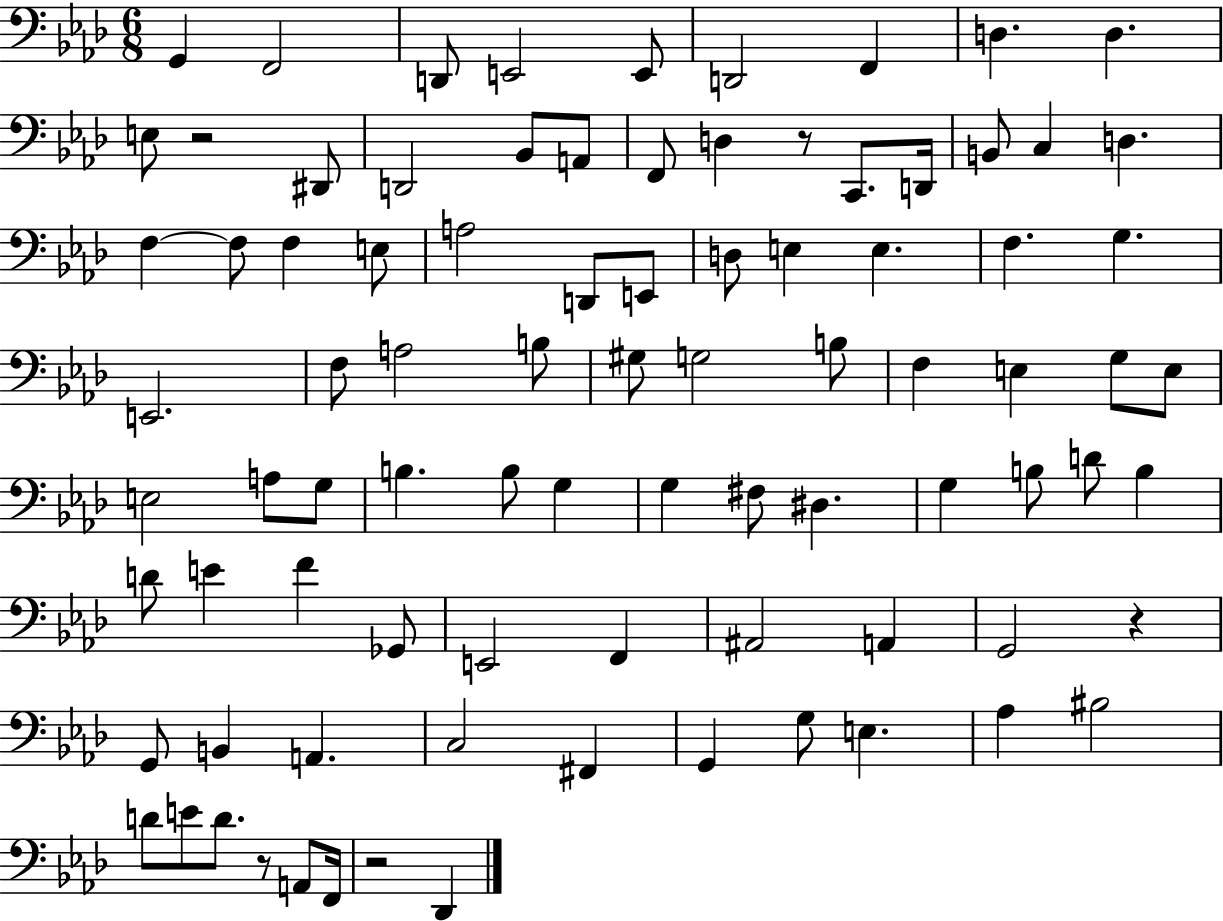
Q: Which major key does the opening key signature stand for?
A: Ab major